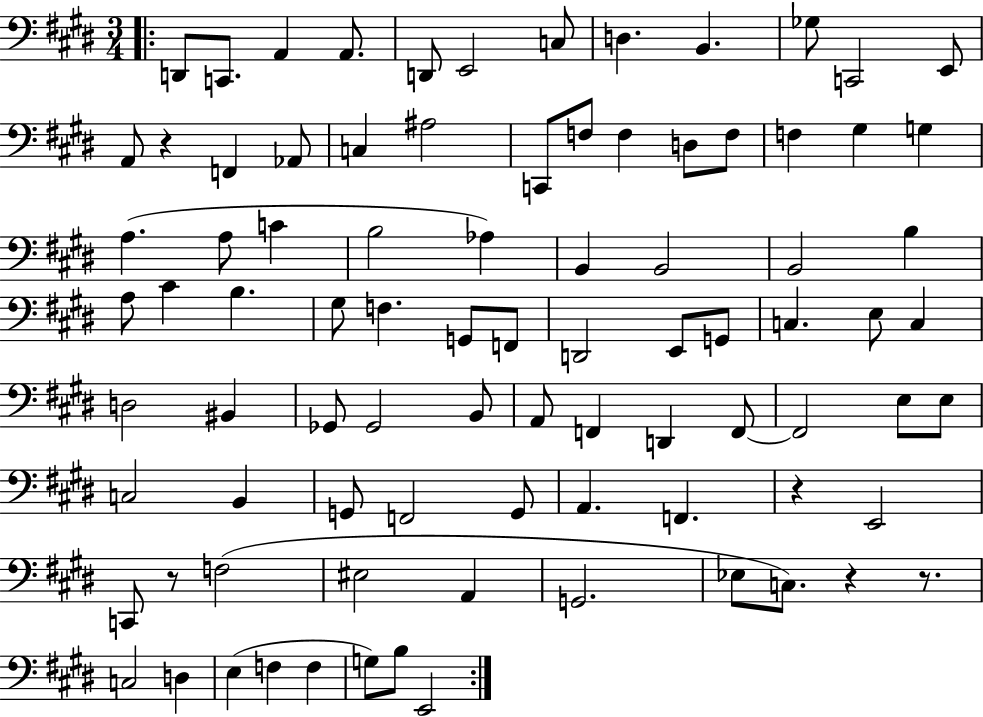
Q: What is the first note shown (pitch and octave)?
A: D2